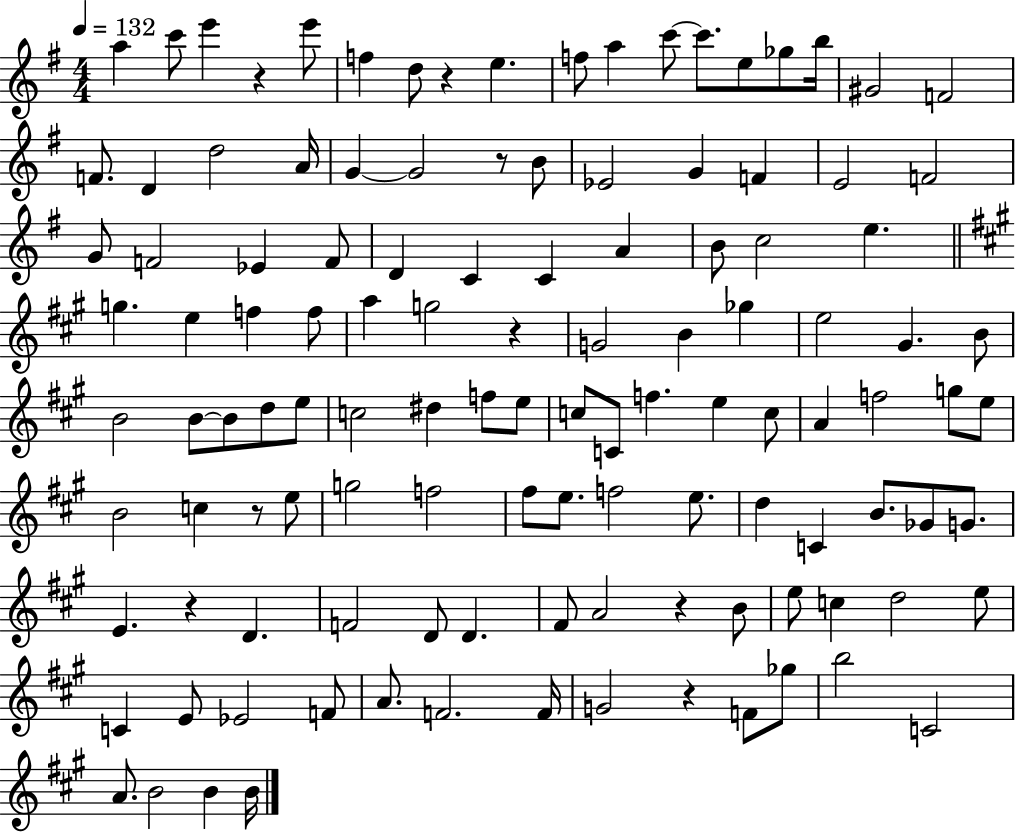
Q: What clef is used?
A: treble